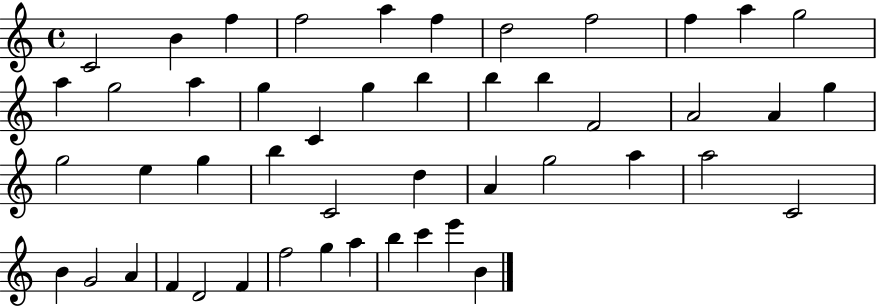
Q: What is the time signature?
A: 4/4